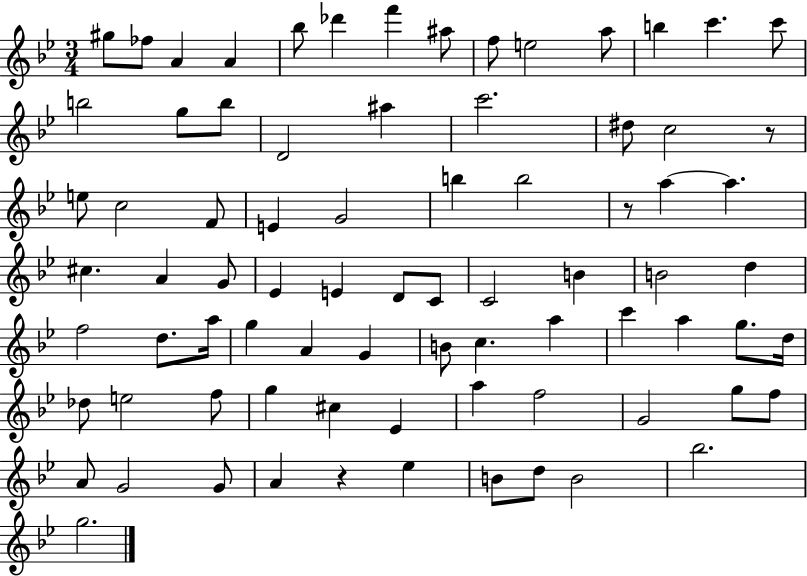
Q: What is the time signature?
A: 3/4